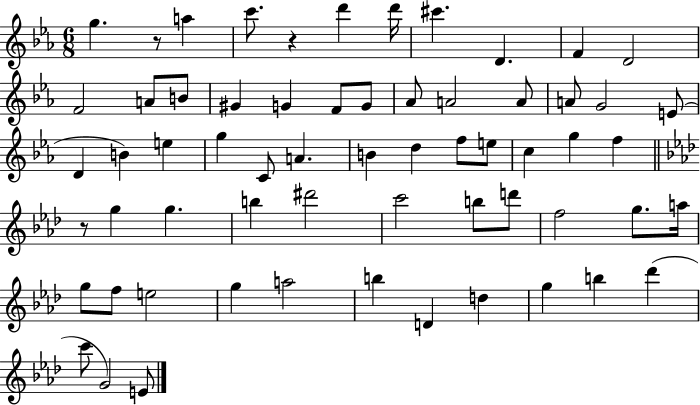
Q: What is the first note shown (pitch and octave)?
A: G5